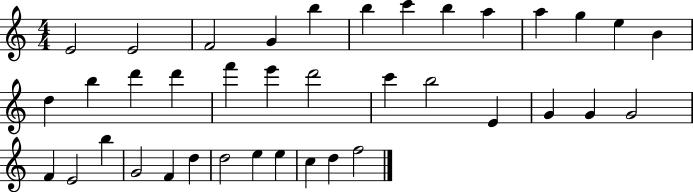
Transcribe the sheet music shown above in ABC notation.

X:1
T:
M:4/4
L:1/8
K:C
E4 E4 | F4 G2 b2 | b2 c'2 b2 a2 | a2 g2 e2 B2 |
d2 b2 d'2 d'2 | f'2 e'2 d'4 | c'2 b4 E2 | G2 G2 G4 |
F2 E4 b2 | G4 F2 d2 | d4 e2 e2 | c2 d2 f4 |]